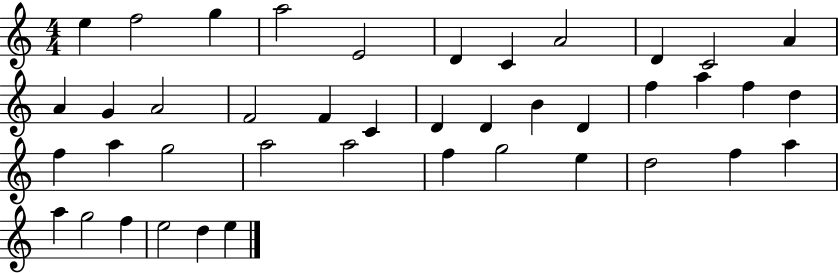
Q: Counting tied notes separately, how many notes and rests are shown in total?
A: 42